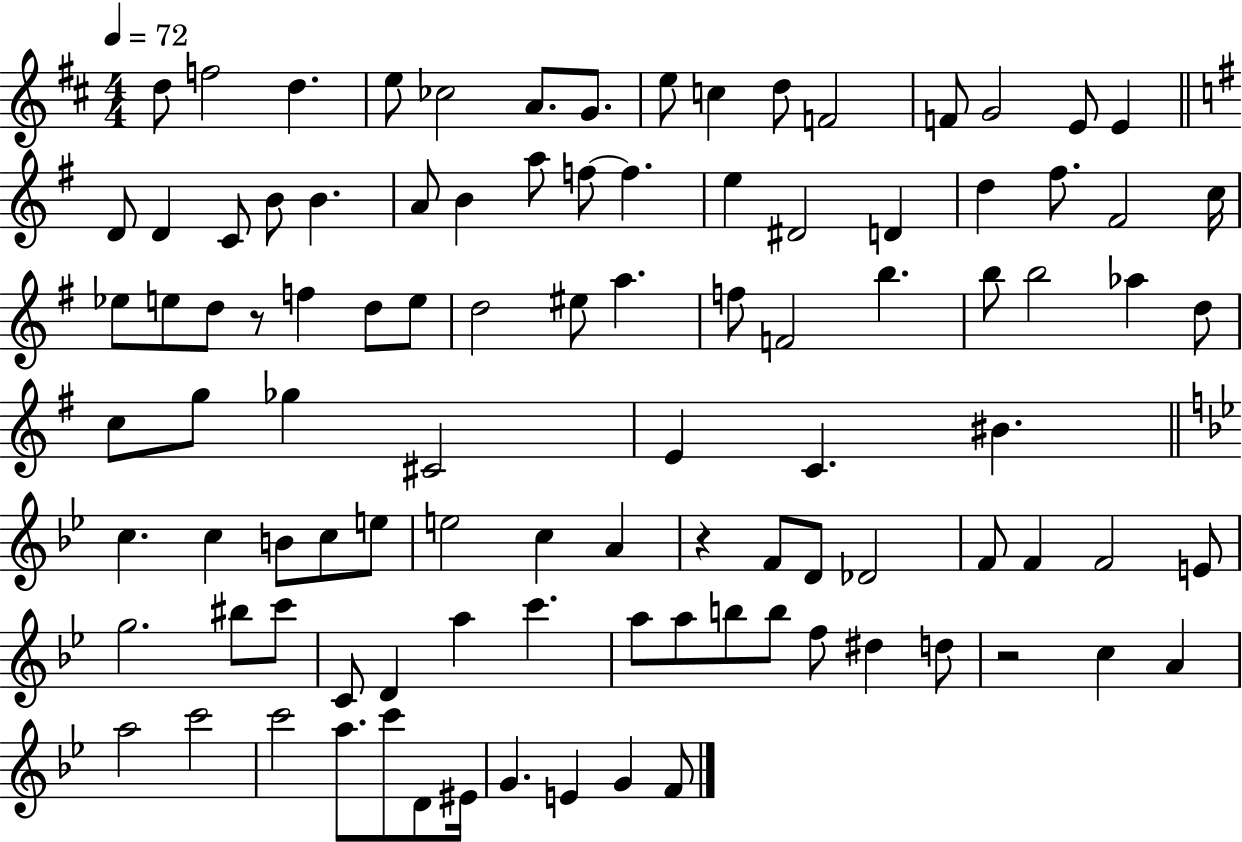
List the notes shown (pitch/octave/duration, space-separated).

D5/e F5/h D5/q. E5/e Cb5/h A4/e. G4/e. E5/e C5/q D5/e F4/h F4/e G4/h E4/e E4/q D4/e D4/q C4/e B4/e B4/q. A4/e B4/q A5/e F5/e F5/q. E5/q D#4/h D4/q D5/q F#5/e. F#4/h C5/s Eb5/e E5/e D5/e R/e F5/q D5/e E5/e D5/h E#5/e A5/q. F5/e F4/h B5/q. B5/e B5/h Ab5/q D5/e C5/e G5/e Gb5/q C#4/h E4/q C4/q. B#4/q. C5/q. C5/q B4/e C5/e E5/e E5/h C5/q A4/q R/q F4/e D4/e Db4/h F4/e F4/q F4/h E4/e G5/h. B#5/e C6/e C4/e D4/q A5/q C6/q. A5/e A5/e B5/e B5/e F5/e D#5/q D5/e R/h C5/q A4/q A5/h C6/h C6/h A5/e. C6/e D4/e E#4/s G4/q. E4/q G4/q F4/e